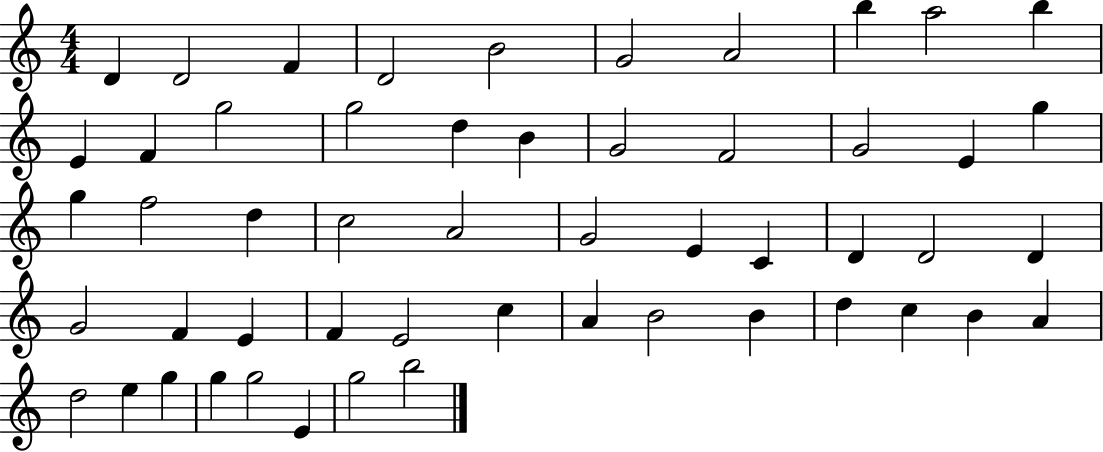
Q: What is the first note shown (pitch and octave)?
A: D4